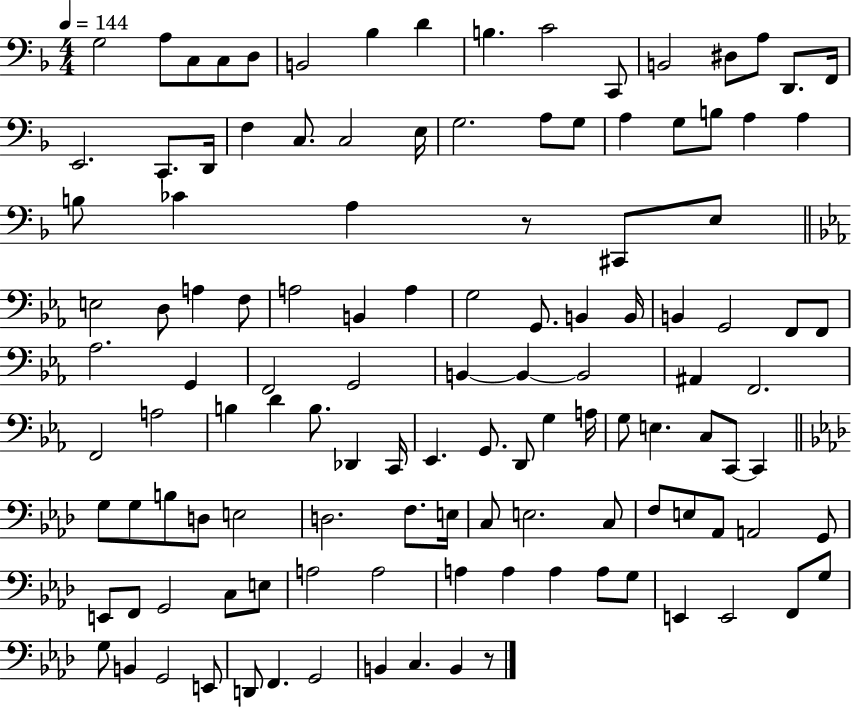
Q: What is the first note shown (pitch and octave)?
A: G3